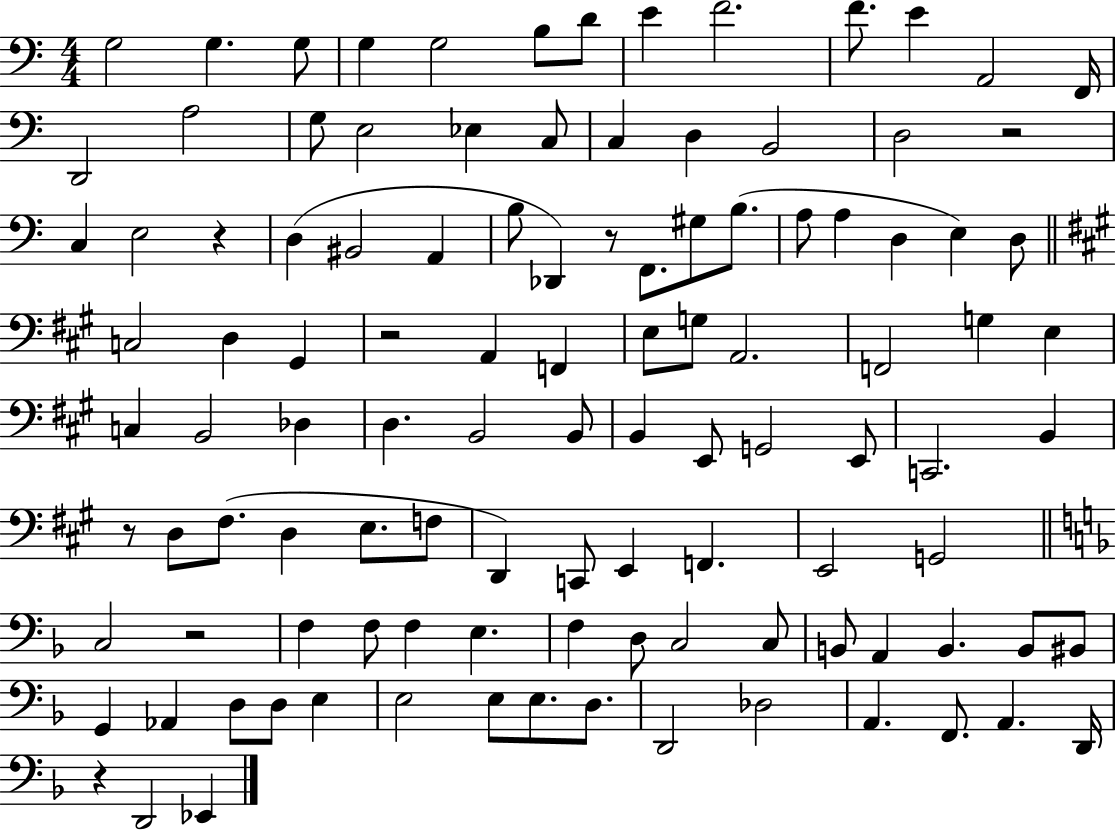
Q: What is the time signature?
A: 4/4